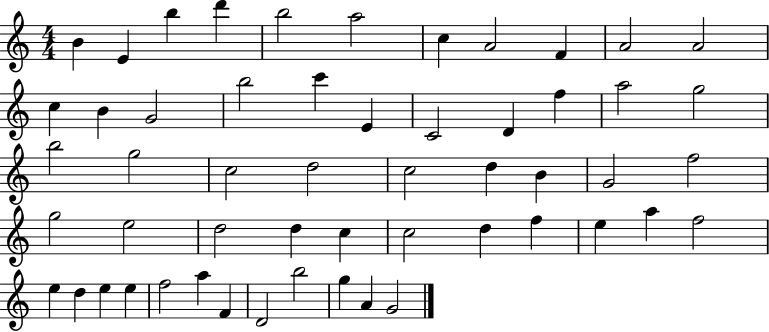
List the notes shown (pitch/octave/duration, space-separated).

B4/q E4/q B5/q D6/q B5/h A5/h C5/q A4/h F4/q A4/h A4/h C5/q B4/q G4/h B5/h C6/q E4/q C4/h D4/q F5/q A5/h G5/h B5/h G5/h C5/h D5/h C5/h D5/q B4/q G4/h F5/h G5/h E5/h D5/h D5/q C5/q C5/h D5/q F5/q E5/q A5/q F5/h E5/q D5/q E5/q E5/q F5/h A5/q F4/q D4/h B5/h G5/q A4/q G4/h